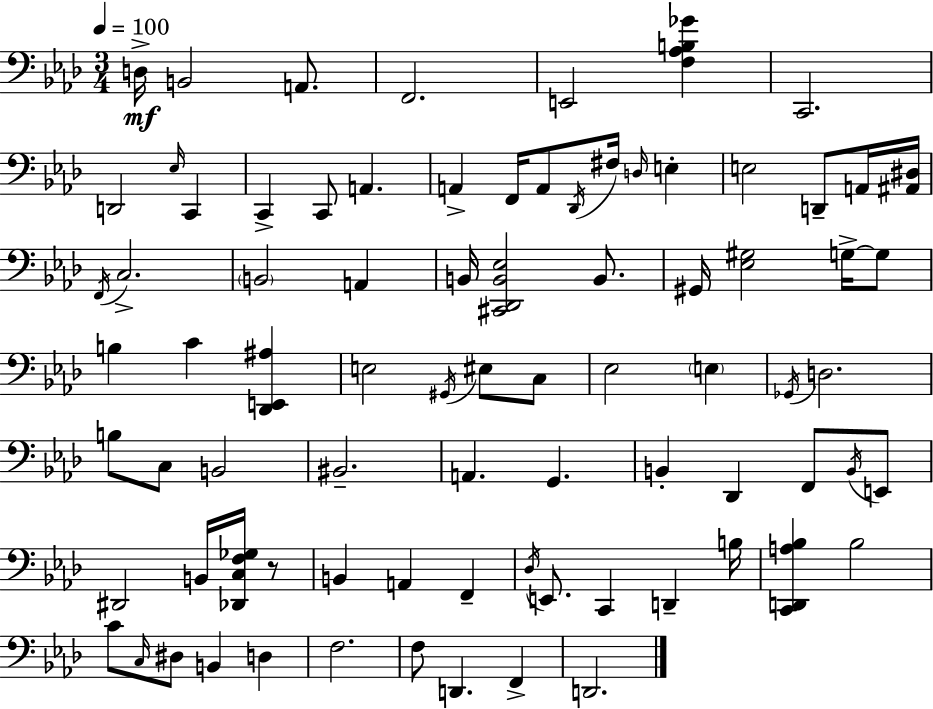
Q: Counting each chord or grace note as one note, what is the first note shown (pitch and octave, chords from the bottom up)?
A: D3